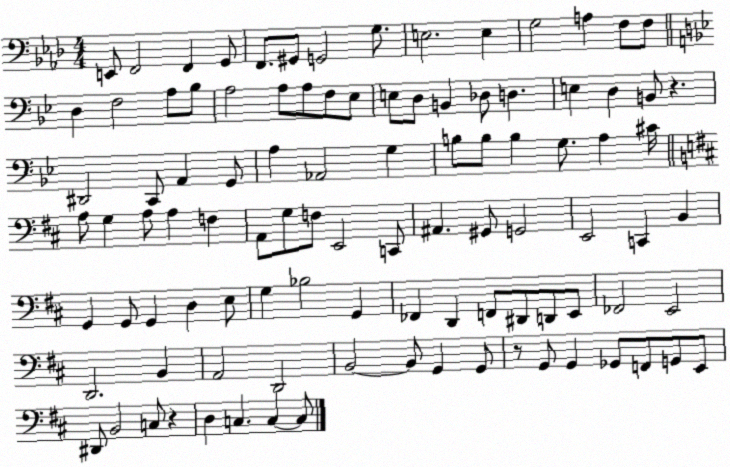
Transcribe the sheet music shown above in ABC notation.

X:1
T:
M:4/4
L:1/8
K:Ab clef=bass
=E,, F,,4 F,,2 G,, | F,,3/2 ^G,, =G,,4 =G,3/2 | =E,6 =E,2 | G,4 =A,2 F, F, ||
K:Gm clef=bass
D,2 F,4 A, B, | A,4 A, A, F, E, | =E, D, =B,,2 _D, =D,3 | =E,2 D,2 =B,, z3 |
^D,,4 C,, A,,2 G,, | A,2 _A,,4 G,2 | =B, =B, =B,2 G,3/2 A,2 ^C/2 ||
K:D clef=bass
A, G,2 A, A,2 =F,2 | A,, G, =F, E,,4 =C,, | ^A,,3 ^G,, =G,,4 | E,,4 =C,,2 B,,2 |
G,,2 G,, G,,2 D,2 E, | G,2 _B,4 G,,2 | _F,,2 D,,2 =F,, ^D,, =D,, E,, | _F,,4 E,,4 |
D,,6 B,,2 | A,,4 D,,4 | B,,4- B,, G,,2 G,, | z G,, G,,2 _G,, =F,, =G,, E,, |
^D,, B,,4 =C, z2 | D,2 =C,3 =C,2- =C, |]